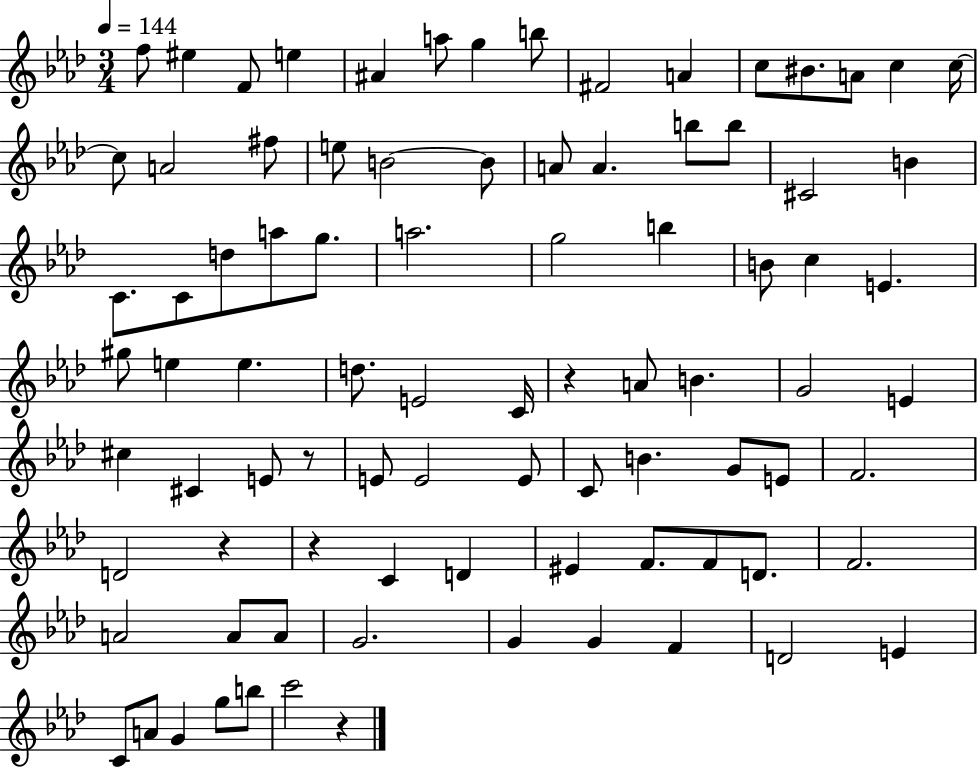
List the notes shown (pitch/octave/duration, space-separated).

F5/e E#5/q F4/e E5/q A#4/q A5/e G5/q B5/e F#4/h A4/q C5/e B#4/e. A4/e C5/q C5/s C5/e A4/h F#5/e E5/e B4/h B4/e A4/e A4/q. B5/e B5/e C#4/h B4/q C4/e. C4/e D5/e A5/e G5/e. A5/h. G5/h B5/q B4/e C5/q E4/q. G#5/e E5/q E5/q. D5/e. E4/h C4/s R/q A4/e B4/q. G4/h E4/q C#5/q C#4/q E4/e R/e E4/e E4/h E4/e C4/e B4/q. G4/e E4/e F4/h. D4/h R/q R/q C4/q D4/q E#4/q F4/e. F4/e D4/e. F4/h. A4/h A4/e A4/e G4/h. G4/q G4/q F4/q D4/h E4/q C4/e A4/e G4/q G5/e B5/e C6/h R/q